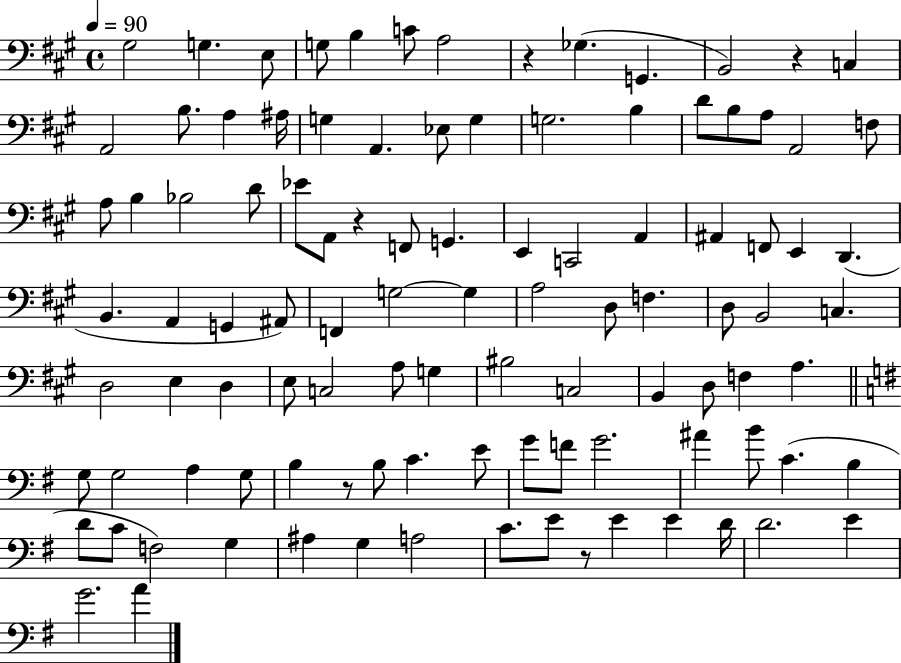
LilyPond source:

{
  \clef bass
  \time 4/4
  \defaultTimeSignature
  \key a \major
  \tempo 4 = 90
  gis2 g4. e8 | g8 b4 c'8 a2 | r4 ges4.( g,4. | b,2) r4 c4 | \break a,2 b8. a4 ais16 | g4 a,4. ees8 g4 | g2. b4 | d'8 b8 a8 a,2 f8 | \break a8 b4 bes2 d'8 | ees'8 a,8 r4 f,8 g,4. | e,4 c,2 a,4 | ais,4 f,8 e,4 d,4.( | \break b,4. a,4 g,4 ais,8) | f,4 g2~ g4 | a2 d8 f4. | d8 b,2 c4. | \break d2 e4 d4 | e8 c2 a8 g4 | bis2 c2 | b,4 d8 f4 a4. | \break \bar "||" \break \key e \minor g8 g2 a4 g8 | b4 r8 b8 c'4. e'8 | g'8 f'8 g'2. | ais'4 b'8 c'4.( b4 | \break d'8 c'8 f2) g4 | ais4 g4 a2 | c'8. e'8 r8 e'4 e'4 d'16 | d'2. e'4 | \break g'2. a'4 | \bar "|."
}